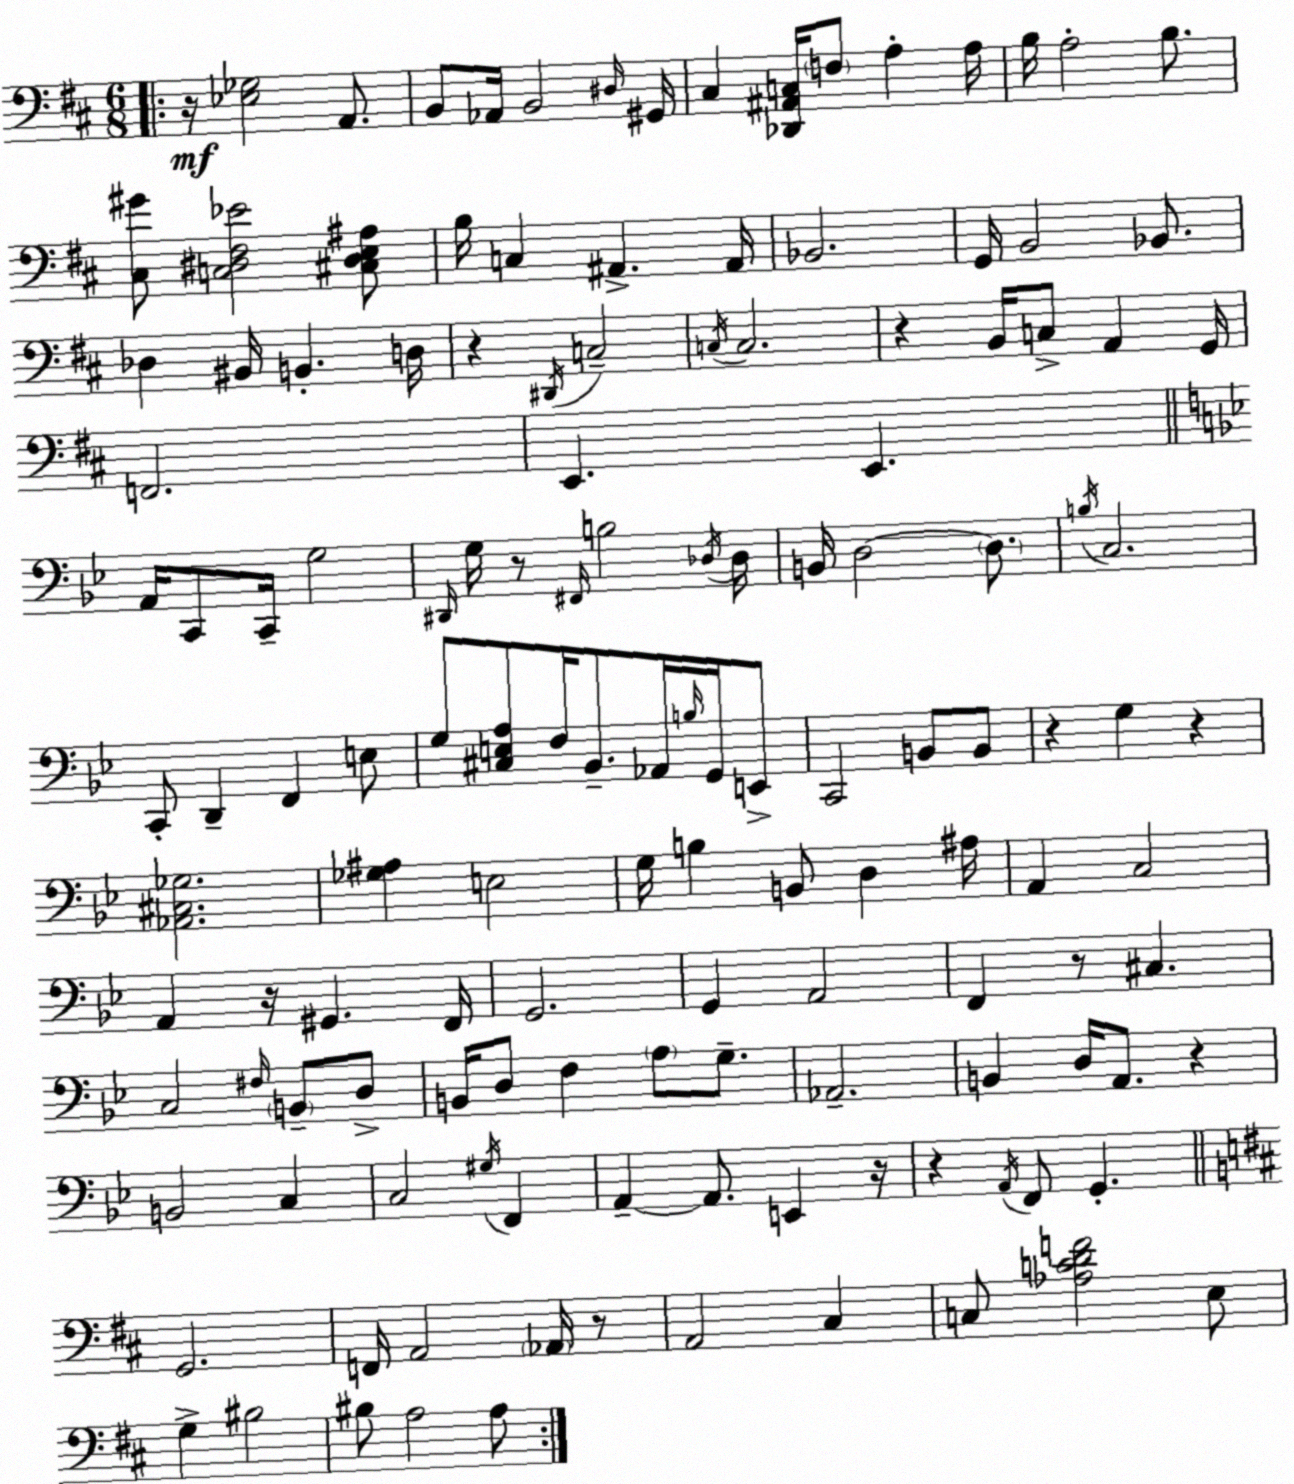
X:1
T:
M:6/8
L:1/8
K:D clef=bass
|: !mf!z/2 [_E,_G,]4 A,,3/2 | B,, _A,,/2 B,,4 {^D,/2} ^G,,/2 | C,2 [_D,,^A,,=C,]/2 =F, .=A,2 =A,/2 | B,/2 .A,4 B,3/2 |
[C,^G] [=C,^D,F,_E]4 [^C,^D,=E,^A,] | B,/2 =C,2 !accent!^A,,3 ^A,,/2 | _B,,6 | G,,/2 B,,4 _B,,3/2 |
_D,2 ^B,,/2 .=B,,3 =D,/2 | z2 {/^D,,/2} !tenuto!=C,4 | {/=C,/2} =C,6 | z2 B,,/2 !accent!=C, A,,2 G,,/2 |
=F,,6 | E,,3 E,,3 ||
K:Bb clef=bass
A,,/2 C,, !tenuto!C,,/2 G,4 | {^D,,/2} G,/2 z {^F,,/2} =B,4 {/_D,/2} _D,/2 | =B,,/2 D,4- D,3/2 | {/=B,/2} C,6 |
.C,, !tenuto!D,,2 F,,2 =E, | G, [^C,=E,A,] F,/2 !tenuto!B,,3/2 _A,,/2 {=B,/2} G,,/2 !accent!=E,, | C,,4 =B,, =B,, | z2 G,2 z2 |
[_A,,^C,_G,]6 | [_G,^A,]2 =E,4 | G,/2 =B,2 =B,, D,2 ^A,/2 | A,,2 C,4 |
A,,2 z/2 ^G,,3 F,,/2 | G,,6 | G,,2 A,,4 | F,,2 z ^C,3 |
C,4 {^F,/2} !tenuto!=B,, !accent!D, | =B,,/2 D, F,2 A, !tenuto!G,3/2 | !tenuto!_A,,6 | =B,,2 D,/2 A,,3/2 z2 |
=B,,4 C,2 | C,4 {/^G,/2} F,,2 | !tenuto!A,,2- A,,3/2 =E,,2 z/2 | z2 {/A,,/2} F,, .G,,3 ||
K:D clef=bass
G,,6 | =F,,/2 A,,4 _A,,/2 z | A,,4 C,2 | =C, [_A,=CD=F]4 E, |
!accent!G,2 ^B,4 | ^B, A,4 A, :|